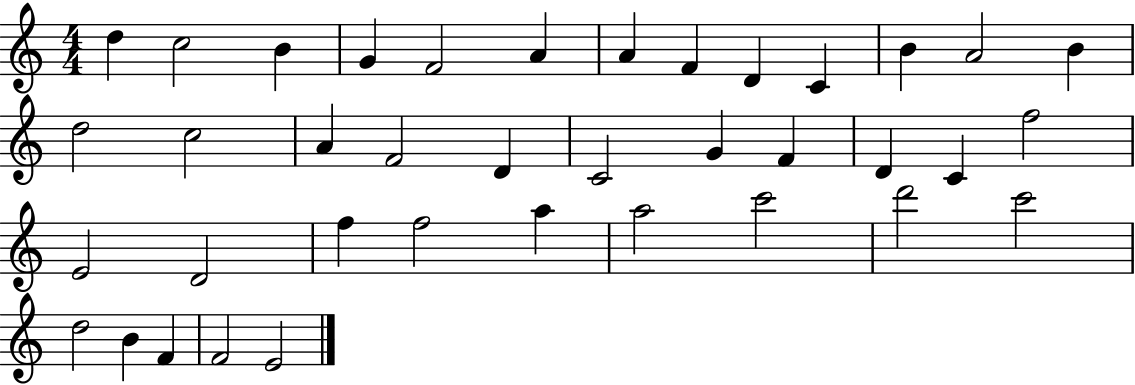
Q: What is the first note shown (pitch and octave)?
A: D5